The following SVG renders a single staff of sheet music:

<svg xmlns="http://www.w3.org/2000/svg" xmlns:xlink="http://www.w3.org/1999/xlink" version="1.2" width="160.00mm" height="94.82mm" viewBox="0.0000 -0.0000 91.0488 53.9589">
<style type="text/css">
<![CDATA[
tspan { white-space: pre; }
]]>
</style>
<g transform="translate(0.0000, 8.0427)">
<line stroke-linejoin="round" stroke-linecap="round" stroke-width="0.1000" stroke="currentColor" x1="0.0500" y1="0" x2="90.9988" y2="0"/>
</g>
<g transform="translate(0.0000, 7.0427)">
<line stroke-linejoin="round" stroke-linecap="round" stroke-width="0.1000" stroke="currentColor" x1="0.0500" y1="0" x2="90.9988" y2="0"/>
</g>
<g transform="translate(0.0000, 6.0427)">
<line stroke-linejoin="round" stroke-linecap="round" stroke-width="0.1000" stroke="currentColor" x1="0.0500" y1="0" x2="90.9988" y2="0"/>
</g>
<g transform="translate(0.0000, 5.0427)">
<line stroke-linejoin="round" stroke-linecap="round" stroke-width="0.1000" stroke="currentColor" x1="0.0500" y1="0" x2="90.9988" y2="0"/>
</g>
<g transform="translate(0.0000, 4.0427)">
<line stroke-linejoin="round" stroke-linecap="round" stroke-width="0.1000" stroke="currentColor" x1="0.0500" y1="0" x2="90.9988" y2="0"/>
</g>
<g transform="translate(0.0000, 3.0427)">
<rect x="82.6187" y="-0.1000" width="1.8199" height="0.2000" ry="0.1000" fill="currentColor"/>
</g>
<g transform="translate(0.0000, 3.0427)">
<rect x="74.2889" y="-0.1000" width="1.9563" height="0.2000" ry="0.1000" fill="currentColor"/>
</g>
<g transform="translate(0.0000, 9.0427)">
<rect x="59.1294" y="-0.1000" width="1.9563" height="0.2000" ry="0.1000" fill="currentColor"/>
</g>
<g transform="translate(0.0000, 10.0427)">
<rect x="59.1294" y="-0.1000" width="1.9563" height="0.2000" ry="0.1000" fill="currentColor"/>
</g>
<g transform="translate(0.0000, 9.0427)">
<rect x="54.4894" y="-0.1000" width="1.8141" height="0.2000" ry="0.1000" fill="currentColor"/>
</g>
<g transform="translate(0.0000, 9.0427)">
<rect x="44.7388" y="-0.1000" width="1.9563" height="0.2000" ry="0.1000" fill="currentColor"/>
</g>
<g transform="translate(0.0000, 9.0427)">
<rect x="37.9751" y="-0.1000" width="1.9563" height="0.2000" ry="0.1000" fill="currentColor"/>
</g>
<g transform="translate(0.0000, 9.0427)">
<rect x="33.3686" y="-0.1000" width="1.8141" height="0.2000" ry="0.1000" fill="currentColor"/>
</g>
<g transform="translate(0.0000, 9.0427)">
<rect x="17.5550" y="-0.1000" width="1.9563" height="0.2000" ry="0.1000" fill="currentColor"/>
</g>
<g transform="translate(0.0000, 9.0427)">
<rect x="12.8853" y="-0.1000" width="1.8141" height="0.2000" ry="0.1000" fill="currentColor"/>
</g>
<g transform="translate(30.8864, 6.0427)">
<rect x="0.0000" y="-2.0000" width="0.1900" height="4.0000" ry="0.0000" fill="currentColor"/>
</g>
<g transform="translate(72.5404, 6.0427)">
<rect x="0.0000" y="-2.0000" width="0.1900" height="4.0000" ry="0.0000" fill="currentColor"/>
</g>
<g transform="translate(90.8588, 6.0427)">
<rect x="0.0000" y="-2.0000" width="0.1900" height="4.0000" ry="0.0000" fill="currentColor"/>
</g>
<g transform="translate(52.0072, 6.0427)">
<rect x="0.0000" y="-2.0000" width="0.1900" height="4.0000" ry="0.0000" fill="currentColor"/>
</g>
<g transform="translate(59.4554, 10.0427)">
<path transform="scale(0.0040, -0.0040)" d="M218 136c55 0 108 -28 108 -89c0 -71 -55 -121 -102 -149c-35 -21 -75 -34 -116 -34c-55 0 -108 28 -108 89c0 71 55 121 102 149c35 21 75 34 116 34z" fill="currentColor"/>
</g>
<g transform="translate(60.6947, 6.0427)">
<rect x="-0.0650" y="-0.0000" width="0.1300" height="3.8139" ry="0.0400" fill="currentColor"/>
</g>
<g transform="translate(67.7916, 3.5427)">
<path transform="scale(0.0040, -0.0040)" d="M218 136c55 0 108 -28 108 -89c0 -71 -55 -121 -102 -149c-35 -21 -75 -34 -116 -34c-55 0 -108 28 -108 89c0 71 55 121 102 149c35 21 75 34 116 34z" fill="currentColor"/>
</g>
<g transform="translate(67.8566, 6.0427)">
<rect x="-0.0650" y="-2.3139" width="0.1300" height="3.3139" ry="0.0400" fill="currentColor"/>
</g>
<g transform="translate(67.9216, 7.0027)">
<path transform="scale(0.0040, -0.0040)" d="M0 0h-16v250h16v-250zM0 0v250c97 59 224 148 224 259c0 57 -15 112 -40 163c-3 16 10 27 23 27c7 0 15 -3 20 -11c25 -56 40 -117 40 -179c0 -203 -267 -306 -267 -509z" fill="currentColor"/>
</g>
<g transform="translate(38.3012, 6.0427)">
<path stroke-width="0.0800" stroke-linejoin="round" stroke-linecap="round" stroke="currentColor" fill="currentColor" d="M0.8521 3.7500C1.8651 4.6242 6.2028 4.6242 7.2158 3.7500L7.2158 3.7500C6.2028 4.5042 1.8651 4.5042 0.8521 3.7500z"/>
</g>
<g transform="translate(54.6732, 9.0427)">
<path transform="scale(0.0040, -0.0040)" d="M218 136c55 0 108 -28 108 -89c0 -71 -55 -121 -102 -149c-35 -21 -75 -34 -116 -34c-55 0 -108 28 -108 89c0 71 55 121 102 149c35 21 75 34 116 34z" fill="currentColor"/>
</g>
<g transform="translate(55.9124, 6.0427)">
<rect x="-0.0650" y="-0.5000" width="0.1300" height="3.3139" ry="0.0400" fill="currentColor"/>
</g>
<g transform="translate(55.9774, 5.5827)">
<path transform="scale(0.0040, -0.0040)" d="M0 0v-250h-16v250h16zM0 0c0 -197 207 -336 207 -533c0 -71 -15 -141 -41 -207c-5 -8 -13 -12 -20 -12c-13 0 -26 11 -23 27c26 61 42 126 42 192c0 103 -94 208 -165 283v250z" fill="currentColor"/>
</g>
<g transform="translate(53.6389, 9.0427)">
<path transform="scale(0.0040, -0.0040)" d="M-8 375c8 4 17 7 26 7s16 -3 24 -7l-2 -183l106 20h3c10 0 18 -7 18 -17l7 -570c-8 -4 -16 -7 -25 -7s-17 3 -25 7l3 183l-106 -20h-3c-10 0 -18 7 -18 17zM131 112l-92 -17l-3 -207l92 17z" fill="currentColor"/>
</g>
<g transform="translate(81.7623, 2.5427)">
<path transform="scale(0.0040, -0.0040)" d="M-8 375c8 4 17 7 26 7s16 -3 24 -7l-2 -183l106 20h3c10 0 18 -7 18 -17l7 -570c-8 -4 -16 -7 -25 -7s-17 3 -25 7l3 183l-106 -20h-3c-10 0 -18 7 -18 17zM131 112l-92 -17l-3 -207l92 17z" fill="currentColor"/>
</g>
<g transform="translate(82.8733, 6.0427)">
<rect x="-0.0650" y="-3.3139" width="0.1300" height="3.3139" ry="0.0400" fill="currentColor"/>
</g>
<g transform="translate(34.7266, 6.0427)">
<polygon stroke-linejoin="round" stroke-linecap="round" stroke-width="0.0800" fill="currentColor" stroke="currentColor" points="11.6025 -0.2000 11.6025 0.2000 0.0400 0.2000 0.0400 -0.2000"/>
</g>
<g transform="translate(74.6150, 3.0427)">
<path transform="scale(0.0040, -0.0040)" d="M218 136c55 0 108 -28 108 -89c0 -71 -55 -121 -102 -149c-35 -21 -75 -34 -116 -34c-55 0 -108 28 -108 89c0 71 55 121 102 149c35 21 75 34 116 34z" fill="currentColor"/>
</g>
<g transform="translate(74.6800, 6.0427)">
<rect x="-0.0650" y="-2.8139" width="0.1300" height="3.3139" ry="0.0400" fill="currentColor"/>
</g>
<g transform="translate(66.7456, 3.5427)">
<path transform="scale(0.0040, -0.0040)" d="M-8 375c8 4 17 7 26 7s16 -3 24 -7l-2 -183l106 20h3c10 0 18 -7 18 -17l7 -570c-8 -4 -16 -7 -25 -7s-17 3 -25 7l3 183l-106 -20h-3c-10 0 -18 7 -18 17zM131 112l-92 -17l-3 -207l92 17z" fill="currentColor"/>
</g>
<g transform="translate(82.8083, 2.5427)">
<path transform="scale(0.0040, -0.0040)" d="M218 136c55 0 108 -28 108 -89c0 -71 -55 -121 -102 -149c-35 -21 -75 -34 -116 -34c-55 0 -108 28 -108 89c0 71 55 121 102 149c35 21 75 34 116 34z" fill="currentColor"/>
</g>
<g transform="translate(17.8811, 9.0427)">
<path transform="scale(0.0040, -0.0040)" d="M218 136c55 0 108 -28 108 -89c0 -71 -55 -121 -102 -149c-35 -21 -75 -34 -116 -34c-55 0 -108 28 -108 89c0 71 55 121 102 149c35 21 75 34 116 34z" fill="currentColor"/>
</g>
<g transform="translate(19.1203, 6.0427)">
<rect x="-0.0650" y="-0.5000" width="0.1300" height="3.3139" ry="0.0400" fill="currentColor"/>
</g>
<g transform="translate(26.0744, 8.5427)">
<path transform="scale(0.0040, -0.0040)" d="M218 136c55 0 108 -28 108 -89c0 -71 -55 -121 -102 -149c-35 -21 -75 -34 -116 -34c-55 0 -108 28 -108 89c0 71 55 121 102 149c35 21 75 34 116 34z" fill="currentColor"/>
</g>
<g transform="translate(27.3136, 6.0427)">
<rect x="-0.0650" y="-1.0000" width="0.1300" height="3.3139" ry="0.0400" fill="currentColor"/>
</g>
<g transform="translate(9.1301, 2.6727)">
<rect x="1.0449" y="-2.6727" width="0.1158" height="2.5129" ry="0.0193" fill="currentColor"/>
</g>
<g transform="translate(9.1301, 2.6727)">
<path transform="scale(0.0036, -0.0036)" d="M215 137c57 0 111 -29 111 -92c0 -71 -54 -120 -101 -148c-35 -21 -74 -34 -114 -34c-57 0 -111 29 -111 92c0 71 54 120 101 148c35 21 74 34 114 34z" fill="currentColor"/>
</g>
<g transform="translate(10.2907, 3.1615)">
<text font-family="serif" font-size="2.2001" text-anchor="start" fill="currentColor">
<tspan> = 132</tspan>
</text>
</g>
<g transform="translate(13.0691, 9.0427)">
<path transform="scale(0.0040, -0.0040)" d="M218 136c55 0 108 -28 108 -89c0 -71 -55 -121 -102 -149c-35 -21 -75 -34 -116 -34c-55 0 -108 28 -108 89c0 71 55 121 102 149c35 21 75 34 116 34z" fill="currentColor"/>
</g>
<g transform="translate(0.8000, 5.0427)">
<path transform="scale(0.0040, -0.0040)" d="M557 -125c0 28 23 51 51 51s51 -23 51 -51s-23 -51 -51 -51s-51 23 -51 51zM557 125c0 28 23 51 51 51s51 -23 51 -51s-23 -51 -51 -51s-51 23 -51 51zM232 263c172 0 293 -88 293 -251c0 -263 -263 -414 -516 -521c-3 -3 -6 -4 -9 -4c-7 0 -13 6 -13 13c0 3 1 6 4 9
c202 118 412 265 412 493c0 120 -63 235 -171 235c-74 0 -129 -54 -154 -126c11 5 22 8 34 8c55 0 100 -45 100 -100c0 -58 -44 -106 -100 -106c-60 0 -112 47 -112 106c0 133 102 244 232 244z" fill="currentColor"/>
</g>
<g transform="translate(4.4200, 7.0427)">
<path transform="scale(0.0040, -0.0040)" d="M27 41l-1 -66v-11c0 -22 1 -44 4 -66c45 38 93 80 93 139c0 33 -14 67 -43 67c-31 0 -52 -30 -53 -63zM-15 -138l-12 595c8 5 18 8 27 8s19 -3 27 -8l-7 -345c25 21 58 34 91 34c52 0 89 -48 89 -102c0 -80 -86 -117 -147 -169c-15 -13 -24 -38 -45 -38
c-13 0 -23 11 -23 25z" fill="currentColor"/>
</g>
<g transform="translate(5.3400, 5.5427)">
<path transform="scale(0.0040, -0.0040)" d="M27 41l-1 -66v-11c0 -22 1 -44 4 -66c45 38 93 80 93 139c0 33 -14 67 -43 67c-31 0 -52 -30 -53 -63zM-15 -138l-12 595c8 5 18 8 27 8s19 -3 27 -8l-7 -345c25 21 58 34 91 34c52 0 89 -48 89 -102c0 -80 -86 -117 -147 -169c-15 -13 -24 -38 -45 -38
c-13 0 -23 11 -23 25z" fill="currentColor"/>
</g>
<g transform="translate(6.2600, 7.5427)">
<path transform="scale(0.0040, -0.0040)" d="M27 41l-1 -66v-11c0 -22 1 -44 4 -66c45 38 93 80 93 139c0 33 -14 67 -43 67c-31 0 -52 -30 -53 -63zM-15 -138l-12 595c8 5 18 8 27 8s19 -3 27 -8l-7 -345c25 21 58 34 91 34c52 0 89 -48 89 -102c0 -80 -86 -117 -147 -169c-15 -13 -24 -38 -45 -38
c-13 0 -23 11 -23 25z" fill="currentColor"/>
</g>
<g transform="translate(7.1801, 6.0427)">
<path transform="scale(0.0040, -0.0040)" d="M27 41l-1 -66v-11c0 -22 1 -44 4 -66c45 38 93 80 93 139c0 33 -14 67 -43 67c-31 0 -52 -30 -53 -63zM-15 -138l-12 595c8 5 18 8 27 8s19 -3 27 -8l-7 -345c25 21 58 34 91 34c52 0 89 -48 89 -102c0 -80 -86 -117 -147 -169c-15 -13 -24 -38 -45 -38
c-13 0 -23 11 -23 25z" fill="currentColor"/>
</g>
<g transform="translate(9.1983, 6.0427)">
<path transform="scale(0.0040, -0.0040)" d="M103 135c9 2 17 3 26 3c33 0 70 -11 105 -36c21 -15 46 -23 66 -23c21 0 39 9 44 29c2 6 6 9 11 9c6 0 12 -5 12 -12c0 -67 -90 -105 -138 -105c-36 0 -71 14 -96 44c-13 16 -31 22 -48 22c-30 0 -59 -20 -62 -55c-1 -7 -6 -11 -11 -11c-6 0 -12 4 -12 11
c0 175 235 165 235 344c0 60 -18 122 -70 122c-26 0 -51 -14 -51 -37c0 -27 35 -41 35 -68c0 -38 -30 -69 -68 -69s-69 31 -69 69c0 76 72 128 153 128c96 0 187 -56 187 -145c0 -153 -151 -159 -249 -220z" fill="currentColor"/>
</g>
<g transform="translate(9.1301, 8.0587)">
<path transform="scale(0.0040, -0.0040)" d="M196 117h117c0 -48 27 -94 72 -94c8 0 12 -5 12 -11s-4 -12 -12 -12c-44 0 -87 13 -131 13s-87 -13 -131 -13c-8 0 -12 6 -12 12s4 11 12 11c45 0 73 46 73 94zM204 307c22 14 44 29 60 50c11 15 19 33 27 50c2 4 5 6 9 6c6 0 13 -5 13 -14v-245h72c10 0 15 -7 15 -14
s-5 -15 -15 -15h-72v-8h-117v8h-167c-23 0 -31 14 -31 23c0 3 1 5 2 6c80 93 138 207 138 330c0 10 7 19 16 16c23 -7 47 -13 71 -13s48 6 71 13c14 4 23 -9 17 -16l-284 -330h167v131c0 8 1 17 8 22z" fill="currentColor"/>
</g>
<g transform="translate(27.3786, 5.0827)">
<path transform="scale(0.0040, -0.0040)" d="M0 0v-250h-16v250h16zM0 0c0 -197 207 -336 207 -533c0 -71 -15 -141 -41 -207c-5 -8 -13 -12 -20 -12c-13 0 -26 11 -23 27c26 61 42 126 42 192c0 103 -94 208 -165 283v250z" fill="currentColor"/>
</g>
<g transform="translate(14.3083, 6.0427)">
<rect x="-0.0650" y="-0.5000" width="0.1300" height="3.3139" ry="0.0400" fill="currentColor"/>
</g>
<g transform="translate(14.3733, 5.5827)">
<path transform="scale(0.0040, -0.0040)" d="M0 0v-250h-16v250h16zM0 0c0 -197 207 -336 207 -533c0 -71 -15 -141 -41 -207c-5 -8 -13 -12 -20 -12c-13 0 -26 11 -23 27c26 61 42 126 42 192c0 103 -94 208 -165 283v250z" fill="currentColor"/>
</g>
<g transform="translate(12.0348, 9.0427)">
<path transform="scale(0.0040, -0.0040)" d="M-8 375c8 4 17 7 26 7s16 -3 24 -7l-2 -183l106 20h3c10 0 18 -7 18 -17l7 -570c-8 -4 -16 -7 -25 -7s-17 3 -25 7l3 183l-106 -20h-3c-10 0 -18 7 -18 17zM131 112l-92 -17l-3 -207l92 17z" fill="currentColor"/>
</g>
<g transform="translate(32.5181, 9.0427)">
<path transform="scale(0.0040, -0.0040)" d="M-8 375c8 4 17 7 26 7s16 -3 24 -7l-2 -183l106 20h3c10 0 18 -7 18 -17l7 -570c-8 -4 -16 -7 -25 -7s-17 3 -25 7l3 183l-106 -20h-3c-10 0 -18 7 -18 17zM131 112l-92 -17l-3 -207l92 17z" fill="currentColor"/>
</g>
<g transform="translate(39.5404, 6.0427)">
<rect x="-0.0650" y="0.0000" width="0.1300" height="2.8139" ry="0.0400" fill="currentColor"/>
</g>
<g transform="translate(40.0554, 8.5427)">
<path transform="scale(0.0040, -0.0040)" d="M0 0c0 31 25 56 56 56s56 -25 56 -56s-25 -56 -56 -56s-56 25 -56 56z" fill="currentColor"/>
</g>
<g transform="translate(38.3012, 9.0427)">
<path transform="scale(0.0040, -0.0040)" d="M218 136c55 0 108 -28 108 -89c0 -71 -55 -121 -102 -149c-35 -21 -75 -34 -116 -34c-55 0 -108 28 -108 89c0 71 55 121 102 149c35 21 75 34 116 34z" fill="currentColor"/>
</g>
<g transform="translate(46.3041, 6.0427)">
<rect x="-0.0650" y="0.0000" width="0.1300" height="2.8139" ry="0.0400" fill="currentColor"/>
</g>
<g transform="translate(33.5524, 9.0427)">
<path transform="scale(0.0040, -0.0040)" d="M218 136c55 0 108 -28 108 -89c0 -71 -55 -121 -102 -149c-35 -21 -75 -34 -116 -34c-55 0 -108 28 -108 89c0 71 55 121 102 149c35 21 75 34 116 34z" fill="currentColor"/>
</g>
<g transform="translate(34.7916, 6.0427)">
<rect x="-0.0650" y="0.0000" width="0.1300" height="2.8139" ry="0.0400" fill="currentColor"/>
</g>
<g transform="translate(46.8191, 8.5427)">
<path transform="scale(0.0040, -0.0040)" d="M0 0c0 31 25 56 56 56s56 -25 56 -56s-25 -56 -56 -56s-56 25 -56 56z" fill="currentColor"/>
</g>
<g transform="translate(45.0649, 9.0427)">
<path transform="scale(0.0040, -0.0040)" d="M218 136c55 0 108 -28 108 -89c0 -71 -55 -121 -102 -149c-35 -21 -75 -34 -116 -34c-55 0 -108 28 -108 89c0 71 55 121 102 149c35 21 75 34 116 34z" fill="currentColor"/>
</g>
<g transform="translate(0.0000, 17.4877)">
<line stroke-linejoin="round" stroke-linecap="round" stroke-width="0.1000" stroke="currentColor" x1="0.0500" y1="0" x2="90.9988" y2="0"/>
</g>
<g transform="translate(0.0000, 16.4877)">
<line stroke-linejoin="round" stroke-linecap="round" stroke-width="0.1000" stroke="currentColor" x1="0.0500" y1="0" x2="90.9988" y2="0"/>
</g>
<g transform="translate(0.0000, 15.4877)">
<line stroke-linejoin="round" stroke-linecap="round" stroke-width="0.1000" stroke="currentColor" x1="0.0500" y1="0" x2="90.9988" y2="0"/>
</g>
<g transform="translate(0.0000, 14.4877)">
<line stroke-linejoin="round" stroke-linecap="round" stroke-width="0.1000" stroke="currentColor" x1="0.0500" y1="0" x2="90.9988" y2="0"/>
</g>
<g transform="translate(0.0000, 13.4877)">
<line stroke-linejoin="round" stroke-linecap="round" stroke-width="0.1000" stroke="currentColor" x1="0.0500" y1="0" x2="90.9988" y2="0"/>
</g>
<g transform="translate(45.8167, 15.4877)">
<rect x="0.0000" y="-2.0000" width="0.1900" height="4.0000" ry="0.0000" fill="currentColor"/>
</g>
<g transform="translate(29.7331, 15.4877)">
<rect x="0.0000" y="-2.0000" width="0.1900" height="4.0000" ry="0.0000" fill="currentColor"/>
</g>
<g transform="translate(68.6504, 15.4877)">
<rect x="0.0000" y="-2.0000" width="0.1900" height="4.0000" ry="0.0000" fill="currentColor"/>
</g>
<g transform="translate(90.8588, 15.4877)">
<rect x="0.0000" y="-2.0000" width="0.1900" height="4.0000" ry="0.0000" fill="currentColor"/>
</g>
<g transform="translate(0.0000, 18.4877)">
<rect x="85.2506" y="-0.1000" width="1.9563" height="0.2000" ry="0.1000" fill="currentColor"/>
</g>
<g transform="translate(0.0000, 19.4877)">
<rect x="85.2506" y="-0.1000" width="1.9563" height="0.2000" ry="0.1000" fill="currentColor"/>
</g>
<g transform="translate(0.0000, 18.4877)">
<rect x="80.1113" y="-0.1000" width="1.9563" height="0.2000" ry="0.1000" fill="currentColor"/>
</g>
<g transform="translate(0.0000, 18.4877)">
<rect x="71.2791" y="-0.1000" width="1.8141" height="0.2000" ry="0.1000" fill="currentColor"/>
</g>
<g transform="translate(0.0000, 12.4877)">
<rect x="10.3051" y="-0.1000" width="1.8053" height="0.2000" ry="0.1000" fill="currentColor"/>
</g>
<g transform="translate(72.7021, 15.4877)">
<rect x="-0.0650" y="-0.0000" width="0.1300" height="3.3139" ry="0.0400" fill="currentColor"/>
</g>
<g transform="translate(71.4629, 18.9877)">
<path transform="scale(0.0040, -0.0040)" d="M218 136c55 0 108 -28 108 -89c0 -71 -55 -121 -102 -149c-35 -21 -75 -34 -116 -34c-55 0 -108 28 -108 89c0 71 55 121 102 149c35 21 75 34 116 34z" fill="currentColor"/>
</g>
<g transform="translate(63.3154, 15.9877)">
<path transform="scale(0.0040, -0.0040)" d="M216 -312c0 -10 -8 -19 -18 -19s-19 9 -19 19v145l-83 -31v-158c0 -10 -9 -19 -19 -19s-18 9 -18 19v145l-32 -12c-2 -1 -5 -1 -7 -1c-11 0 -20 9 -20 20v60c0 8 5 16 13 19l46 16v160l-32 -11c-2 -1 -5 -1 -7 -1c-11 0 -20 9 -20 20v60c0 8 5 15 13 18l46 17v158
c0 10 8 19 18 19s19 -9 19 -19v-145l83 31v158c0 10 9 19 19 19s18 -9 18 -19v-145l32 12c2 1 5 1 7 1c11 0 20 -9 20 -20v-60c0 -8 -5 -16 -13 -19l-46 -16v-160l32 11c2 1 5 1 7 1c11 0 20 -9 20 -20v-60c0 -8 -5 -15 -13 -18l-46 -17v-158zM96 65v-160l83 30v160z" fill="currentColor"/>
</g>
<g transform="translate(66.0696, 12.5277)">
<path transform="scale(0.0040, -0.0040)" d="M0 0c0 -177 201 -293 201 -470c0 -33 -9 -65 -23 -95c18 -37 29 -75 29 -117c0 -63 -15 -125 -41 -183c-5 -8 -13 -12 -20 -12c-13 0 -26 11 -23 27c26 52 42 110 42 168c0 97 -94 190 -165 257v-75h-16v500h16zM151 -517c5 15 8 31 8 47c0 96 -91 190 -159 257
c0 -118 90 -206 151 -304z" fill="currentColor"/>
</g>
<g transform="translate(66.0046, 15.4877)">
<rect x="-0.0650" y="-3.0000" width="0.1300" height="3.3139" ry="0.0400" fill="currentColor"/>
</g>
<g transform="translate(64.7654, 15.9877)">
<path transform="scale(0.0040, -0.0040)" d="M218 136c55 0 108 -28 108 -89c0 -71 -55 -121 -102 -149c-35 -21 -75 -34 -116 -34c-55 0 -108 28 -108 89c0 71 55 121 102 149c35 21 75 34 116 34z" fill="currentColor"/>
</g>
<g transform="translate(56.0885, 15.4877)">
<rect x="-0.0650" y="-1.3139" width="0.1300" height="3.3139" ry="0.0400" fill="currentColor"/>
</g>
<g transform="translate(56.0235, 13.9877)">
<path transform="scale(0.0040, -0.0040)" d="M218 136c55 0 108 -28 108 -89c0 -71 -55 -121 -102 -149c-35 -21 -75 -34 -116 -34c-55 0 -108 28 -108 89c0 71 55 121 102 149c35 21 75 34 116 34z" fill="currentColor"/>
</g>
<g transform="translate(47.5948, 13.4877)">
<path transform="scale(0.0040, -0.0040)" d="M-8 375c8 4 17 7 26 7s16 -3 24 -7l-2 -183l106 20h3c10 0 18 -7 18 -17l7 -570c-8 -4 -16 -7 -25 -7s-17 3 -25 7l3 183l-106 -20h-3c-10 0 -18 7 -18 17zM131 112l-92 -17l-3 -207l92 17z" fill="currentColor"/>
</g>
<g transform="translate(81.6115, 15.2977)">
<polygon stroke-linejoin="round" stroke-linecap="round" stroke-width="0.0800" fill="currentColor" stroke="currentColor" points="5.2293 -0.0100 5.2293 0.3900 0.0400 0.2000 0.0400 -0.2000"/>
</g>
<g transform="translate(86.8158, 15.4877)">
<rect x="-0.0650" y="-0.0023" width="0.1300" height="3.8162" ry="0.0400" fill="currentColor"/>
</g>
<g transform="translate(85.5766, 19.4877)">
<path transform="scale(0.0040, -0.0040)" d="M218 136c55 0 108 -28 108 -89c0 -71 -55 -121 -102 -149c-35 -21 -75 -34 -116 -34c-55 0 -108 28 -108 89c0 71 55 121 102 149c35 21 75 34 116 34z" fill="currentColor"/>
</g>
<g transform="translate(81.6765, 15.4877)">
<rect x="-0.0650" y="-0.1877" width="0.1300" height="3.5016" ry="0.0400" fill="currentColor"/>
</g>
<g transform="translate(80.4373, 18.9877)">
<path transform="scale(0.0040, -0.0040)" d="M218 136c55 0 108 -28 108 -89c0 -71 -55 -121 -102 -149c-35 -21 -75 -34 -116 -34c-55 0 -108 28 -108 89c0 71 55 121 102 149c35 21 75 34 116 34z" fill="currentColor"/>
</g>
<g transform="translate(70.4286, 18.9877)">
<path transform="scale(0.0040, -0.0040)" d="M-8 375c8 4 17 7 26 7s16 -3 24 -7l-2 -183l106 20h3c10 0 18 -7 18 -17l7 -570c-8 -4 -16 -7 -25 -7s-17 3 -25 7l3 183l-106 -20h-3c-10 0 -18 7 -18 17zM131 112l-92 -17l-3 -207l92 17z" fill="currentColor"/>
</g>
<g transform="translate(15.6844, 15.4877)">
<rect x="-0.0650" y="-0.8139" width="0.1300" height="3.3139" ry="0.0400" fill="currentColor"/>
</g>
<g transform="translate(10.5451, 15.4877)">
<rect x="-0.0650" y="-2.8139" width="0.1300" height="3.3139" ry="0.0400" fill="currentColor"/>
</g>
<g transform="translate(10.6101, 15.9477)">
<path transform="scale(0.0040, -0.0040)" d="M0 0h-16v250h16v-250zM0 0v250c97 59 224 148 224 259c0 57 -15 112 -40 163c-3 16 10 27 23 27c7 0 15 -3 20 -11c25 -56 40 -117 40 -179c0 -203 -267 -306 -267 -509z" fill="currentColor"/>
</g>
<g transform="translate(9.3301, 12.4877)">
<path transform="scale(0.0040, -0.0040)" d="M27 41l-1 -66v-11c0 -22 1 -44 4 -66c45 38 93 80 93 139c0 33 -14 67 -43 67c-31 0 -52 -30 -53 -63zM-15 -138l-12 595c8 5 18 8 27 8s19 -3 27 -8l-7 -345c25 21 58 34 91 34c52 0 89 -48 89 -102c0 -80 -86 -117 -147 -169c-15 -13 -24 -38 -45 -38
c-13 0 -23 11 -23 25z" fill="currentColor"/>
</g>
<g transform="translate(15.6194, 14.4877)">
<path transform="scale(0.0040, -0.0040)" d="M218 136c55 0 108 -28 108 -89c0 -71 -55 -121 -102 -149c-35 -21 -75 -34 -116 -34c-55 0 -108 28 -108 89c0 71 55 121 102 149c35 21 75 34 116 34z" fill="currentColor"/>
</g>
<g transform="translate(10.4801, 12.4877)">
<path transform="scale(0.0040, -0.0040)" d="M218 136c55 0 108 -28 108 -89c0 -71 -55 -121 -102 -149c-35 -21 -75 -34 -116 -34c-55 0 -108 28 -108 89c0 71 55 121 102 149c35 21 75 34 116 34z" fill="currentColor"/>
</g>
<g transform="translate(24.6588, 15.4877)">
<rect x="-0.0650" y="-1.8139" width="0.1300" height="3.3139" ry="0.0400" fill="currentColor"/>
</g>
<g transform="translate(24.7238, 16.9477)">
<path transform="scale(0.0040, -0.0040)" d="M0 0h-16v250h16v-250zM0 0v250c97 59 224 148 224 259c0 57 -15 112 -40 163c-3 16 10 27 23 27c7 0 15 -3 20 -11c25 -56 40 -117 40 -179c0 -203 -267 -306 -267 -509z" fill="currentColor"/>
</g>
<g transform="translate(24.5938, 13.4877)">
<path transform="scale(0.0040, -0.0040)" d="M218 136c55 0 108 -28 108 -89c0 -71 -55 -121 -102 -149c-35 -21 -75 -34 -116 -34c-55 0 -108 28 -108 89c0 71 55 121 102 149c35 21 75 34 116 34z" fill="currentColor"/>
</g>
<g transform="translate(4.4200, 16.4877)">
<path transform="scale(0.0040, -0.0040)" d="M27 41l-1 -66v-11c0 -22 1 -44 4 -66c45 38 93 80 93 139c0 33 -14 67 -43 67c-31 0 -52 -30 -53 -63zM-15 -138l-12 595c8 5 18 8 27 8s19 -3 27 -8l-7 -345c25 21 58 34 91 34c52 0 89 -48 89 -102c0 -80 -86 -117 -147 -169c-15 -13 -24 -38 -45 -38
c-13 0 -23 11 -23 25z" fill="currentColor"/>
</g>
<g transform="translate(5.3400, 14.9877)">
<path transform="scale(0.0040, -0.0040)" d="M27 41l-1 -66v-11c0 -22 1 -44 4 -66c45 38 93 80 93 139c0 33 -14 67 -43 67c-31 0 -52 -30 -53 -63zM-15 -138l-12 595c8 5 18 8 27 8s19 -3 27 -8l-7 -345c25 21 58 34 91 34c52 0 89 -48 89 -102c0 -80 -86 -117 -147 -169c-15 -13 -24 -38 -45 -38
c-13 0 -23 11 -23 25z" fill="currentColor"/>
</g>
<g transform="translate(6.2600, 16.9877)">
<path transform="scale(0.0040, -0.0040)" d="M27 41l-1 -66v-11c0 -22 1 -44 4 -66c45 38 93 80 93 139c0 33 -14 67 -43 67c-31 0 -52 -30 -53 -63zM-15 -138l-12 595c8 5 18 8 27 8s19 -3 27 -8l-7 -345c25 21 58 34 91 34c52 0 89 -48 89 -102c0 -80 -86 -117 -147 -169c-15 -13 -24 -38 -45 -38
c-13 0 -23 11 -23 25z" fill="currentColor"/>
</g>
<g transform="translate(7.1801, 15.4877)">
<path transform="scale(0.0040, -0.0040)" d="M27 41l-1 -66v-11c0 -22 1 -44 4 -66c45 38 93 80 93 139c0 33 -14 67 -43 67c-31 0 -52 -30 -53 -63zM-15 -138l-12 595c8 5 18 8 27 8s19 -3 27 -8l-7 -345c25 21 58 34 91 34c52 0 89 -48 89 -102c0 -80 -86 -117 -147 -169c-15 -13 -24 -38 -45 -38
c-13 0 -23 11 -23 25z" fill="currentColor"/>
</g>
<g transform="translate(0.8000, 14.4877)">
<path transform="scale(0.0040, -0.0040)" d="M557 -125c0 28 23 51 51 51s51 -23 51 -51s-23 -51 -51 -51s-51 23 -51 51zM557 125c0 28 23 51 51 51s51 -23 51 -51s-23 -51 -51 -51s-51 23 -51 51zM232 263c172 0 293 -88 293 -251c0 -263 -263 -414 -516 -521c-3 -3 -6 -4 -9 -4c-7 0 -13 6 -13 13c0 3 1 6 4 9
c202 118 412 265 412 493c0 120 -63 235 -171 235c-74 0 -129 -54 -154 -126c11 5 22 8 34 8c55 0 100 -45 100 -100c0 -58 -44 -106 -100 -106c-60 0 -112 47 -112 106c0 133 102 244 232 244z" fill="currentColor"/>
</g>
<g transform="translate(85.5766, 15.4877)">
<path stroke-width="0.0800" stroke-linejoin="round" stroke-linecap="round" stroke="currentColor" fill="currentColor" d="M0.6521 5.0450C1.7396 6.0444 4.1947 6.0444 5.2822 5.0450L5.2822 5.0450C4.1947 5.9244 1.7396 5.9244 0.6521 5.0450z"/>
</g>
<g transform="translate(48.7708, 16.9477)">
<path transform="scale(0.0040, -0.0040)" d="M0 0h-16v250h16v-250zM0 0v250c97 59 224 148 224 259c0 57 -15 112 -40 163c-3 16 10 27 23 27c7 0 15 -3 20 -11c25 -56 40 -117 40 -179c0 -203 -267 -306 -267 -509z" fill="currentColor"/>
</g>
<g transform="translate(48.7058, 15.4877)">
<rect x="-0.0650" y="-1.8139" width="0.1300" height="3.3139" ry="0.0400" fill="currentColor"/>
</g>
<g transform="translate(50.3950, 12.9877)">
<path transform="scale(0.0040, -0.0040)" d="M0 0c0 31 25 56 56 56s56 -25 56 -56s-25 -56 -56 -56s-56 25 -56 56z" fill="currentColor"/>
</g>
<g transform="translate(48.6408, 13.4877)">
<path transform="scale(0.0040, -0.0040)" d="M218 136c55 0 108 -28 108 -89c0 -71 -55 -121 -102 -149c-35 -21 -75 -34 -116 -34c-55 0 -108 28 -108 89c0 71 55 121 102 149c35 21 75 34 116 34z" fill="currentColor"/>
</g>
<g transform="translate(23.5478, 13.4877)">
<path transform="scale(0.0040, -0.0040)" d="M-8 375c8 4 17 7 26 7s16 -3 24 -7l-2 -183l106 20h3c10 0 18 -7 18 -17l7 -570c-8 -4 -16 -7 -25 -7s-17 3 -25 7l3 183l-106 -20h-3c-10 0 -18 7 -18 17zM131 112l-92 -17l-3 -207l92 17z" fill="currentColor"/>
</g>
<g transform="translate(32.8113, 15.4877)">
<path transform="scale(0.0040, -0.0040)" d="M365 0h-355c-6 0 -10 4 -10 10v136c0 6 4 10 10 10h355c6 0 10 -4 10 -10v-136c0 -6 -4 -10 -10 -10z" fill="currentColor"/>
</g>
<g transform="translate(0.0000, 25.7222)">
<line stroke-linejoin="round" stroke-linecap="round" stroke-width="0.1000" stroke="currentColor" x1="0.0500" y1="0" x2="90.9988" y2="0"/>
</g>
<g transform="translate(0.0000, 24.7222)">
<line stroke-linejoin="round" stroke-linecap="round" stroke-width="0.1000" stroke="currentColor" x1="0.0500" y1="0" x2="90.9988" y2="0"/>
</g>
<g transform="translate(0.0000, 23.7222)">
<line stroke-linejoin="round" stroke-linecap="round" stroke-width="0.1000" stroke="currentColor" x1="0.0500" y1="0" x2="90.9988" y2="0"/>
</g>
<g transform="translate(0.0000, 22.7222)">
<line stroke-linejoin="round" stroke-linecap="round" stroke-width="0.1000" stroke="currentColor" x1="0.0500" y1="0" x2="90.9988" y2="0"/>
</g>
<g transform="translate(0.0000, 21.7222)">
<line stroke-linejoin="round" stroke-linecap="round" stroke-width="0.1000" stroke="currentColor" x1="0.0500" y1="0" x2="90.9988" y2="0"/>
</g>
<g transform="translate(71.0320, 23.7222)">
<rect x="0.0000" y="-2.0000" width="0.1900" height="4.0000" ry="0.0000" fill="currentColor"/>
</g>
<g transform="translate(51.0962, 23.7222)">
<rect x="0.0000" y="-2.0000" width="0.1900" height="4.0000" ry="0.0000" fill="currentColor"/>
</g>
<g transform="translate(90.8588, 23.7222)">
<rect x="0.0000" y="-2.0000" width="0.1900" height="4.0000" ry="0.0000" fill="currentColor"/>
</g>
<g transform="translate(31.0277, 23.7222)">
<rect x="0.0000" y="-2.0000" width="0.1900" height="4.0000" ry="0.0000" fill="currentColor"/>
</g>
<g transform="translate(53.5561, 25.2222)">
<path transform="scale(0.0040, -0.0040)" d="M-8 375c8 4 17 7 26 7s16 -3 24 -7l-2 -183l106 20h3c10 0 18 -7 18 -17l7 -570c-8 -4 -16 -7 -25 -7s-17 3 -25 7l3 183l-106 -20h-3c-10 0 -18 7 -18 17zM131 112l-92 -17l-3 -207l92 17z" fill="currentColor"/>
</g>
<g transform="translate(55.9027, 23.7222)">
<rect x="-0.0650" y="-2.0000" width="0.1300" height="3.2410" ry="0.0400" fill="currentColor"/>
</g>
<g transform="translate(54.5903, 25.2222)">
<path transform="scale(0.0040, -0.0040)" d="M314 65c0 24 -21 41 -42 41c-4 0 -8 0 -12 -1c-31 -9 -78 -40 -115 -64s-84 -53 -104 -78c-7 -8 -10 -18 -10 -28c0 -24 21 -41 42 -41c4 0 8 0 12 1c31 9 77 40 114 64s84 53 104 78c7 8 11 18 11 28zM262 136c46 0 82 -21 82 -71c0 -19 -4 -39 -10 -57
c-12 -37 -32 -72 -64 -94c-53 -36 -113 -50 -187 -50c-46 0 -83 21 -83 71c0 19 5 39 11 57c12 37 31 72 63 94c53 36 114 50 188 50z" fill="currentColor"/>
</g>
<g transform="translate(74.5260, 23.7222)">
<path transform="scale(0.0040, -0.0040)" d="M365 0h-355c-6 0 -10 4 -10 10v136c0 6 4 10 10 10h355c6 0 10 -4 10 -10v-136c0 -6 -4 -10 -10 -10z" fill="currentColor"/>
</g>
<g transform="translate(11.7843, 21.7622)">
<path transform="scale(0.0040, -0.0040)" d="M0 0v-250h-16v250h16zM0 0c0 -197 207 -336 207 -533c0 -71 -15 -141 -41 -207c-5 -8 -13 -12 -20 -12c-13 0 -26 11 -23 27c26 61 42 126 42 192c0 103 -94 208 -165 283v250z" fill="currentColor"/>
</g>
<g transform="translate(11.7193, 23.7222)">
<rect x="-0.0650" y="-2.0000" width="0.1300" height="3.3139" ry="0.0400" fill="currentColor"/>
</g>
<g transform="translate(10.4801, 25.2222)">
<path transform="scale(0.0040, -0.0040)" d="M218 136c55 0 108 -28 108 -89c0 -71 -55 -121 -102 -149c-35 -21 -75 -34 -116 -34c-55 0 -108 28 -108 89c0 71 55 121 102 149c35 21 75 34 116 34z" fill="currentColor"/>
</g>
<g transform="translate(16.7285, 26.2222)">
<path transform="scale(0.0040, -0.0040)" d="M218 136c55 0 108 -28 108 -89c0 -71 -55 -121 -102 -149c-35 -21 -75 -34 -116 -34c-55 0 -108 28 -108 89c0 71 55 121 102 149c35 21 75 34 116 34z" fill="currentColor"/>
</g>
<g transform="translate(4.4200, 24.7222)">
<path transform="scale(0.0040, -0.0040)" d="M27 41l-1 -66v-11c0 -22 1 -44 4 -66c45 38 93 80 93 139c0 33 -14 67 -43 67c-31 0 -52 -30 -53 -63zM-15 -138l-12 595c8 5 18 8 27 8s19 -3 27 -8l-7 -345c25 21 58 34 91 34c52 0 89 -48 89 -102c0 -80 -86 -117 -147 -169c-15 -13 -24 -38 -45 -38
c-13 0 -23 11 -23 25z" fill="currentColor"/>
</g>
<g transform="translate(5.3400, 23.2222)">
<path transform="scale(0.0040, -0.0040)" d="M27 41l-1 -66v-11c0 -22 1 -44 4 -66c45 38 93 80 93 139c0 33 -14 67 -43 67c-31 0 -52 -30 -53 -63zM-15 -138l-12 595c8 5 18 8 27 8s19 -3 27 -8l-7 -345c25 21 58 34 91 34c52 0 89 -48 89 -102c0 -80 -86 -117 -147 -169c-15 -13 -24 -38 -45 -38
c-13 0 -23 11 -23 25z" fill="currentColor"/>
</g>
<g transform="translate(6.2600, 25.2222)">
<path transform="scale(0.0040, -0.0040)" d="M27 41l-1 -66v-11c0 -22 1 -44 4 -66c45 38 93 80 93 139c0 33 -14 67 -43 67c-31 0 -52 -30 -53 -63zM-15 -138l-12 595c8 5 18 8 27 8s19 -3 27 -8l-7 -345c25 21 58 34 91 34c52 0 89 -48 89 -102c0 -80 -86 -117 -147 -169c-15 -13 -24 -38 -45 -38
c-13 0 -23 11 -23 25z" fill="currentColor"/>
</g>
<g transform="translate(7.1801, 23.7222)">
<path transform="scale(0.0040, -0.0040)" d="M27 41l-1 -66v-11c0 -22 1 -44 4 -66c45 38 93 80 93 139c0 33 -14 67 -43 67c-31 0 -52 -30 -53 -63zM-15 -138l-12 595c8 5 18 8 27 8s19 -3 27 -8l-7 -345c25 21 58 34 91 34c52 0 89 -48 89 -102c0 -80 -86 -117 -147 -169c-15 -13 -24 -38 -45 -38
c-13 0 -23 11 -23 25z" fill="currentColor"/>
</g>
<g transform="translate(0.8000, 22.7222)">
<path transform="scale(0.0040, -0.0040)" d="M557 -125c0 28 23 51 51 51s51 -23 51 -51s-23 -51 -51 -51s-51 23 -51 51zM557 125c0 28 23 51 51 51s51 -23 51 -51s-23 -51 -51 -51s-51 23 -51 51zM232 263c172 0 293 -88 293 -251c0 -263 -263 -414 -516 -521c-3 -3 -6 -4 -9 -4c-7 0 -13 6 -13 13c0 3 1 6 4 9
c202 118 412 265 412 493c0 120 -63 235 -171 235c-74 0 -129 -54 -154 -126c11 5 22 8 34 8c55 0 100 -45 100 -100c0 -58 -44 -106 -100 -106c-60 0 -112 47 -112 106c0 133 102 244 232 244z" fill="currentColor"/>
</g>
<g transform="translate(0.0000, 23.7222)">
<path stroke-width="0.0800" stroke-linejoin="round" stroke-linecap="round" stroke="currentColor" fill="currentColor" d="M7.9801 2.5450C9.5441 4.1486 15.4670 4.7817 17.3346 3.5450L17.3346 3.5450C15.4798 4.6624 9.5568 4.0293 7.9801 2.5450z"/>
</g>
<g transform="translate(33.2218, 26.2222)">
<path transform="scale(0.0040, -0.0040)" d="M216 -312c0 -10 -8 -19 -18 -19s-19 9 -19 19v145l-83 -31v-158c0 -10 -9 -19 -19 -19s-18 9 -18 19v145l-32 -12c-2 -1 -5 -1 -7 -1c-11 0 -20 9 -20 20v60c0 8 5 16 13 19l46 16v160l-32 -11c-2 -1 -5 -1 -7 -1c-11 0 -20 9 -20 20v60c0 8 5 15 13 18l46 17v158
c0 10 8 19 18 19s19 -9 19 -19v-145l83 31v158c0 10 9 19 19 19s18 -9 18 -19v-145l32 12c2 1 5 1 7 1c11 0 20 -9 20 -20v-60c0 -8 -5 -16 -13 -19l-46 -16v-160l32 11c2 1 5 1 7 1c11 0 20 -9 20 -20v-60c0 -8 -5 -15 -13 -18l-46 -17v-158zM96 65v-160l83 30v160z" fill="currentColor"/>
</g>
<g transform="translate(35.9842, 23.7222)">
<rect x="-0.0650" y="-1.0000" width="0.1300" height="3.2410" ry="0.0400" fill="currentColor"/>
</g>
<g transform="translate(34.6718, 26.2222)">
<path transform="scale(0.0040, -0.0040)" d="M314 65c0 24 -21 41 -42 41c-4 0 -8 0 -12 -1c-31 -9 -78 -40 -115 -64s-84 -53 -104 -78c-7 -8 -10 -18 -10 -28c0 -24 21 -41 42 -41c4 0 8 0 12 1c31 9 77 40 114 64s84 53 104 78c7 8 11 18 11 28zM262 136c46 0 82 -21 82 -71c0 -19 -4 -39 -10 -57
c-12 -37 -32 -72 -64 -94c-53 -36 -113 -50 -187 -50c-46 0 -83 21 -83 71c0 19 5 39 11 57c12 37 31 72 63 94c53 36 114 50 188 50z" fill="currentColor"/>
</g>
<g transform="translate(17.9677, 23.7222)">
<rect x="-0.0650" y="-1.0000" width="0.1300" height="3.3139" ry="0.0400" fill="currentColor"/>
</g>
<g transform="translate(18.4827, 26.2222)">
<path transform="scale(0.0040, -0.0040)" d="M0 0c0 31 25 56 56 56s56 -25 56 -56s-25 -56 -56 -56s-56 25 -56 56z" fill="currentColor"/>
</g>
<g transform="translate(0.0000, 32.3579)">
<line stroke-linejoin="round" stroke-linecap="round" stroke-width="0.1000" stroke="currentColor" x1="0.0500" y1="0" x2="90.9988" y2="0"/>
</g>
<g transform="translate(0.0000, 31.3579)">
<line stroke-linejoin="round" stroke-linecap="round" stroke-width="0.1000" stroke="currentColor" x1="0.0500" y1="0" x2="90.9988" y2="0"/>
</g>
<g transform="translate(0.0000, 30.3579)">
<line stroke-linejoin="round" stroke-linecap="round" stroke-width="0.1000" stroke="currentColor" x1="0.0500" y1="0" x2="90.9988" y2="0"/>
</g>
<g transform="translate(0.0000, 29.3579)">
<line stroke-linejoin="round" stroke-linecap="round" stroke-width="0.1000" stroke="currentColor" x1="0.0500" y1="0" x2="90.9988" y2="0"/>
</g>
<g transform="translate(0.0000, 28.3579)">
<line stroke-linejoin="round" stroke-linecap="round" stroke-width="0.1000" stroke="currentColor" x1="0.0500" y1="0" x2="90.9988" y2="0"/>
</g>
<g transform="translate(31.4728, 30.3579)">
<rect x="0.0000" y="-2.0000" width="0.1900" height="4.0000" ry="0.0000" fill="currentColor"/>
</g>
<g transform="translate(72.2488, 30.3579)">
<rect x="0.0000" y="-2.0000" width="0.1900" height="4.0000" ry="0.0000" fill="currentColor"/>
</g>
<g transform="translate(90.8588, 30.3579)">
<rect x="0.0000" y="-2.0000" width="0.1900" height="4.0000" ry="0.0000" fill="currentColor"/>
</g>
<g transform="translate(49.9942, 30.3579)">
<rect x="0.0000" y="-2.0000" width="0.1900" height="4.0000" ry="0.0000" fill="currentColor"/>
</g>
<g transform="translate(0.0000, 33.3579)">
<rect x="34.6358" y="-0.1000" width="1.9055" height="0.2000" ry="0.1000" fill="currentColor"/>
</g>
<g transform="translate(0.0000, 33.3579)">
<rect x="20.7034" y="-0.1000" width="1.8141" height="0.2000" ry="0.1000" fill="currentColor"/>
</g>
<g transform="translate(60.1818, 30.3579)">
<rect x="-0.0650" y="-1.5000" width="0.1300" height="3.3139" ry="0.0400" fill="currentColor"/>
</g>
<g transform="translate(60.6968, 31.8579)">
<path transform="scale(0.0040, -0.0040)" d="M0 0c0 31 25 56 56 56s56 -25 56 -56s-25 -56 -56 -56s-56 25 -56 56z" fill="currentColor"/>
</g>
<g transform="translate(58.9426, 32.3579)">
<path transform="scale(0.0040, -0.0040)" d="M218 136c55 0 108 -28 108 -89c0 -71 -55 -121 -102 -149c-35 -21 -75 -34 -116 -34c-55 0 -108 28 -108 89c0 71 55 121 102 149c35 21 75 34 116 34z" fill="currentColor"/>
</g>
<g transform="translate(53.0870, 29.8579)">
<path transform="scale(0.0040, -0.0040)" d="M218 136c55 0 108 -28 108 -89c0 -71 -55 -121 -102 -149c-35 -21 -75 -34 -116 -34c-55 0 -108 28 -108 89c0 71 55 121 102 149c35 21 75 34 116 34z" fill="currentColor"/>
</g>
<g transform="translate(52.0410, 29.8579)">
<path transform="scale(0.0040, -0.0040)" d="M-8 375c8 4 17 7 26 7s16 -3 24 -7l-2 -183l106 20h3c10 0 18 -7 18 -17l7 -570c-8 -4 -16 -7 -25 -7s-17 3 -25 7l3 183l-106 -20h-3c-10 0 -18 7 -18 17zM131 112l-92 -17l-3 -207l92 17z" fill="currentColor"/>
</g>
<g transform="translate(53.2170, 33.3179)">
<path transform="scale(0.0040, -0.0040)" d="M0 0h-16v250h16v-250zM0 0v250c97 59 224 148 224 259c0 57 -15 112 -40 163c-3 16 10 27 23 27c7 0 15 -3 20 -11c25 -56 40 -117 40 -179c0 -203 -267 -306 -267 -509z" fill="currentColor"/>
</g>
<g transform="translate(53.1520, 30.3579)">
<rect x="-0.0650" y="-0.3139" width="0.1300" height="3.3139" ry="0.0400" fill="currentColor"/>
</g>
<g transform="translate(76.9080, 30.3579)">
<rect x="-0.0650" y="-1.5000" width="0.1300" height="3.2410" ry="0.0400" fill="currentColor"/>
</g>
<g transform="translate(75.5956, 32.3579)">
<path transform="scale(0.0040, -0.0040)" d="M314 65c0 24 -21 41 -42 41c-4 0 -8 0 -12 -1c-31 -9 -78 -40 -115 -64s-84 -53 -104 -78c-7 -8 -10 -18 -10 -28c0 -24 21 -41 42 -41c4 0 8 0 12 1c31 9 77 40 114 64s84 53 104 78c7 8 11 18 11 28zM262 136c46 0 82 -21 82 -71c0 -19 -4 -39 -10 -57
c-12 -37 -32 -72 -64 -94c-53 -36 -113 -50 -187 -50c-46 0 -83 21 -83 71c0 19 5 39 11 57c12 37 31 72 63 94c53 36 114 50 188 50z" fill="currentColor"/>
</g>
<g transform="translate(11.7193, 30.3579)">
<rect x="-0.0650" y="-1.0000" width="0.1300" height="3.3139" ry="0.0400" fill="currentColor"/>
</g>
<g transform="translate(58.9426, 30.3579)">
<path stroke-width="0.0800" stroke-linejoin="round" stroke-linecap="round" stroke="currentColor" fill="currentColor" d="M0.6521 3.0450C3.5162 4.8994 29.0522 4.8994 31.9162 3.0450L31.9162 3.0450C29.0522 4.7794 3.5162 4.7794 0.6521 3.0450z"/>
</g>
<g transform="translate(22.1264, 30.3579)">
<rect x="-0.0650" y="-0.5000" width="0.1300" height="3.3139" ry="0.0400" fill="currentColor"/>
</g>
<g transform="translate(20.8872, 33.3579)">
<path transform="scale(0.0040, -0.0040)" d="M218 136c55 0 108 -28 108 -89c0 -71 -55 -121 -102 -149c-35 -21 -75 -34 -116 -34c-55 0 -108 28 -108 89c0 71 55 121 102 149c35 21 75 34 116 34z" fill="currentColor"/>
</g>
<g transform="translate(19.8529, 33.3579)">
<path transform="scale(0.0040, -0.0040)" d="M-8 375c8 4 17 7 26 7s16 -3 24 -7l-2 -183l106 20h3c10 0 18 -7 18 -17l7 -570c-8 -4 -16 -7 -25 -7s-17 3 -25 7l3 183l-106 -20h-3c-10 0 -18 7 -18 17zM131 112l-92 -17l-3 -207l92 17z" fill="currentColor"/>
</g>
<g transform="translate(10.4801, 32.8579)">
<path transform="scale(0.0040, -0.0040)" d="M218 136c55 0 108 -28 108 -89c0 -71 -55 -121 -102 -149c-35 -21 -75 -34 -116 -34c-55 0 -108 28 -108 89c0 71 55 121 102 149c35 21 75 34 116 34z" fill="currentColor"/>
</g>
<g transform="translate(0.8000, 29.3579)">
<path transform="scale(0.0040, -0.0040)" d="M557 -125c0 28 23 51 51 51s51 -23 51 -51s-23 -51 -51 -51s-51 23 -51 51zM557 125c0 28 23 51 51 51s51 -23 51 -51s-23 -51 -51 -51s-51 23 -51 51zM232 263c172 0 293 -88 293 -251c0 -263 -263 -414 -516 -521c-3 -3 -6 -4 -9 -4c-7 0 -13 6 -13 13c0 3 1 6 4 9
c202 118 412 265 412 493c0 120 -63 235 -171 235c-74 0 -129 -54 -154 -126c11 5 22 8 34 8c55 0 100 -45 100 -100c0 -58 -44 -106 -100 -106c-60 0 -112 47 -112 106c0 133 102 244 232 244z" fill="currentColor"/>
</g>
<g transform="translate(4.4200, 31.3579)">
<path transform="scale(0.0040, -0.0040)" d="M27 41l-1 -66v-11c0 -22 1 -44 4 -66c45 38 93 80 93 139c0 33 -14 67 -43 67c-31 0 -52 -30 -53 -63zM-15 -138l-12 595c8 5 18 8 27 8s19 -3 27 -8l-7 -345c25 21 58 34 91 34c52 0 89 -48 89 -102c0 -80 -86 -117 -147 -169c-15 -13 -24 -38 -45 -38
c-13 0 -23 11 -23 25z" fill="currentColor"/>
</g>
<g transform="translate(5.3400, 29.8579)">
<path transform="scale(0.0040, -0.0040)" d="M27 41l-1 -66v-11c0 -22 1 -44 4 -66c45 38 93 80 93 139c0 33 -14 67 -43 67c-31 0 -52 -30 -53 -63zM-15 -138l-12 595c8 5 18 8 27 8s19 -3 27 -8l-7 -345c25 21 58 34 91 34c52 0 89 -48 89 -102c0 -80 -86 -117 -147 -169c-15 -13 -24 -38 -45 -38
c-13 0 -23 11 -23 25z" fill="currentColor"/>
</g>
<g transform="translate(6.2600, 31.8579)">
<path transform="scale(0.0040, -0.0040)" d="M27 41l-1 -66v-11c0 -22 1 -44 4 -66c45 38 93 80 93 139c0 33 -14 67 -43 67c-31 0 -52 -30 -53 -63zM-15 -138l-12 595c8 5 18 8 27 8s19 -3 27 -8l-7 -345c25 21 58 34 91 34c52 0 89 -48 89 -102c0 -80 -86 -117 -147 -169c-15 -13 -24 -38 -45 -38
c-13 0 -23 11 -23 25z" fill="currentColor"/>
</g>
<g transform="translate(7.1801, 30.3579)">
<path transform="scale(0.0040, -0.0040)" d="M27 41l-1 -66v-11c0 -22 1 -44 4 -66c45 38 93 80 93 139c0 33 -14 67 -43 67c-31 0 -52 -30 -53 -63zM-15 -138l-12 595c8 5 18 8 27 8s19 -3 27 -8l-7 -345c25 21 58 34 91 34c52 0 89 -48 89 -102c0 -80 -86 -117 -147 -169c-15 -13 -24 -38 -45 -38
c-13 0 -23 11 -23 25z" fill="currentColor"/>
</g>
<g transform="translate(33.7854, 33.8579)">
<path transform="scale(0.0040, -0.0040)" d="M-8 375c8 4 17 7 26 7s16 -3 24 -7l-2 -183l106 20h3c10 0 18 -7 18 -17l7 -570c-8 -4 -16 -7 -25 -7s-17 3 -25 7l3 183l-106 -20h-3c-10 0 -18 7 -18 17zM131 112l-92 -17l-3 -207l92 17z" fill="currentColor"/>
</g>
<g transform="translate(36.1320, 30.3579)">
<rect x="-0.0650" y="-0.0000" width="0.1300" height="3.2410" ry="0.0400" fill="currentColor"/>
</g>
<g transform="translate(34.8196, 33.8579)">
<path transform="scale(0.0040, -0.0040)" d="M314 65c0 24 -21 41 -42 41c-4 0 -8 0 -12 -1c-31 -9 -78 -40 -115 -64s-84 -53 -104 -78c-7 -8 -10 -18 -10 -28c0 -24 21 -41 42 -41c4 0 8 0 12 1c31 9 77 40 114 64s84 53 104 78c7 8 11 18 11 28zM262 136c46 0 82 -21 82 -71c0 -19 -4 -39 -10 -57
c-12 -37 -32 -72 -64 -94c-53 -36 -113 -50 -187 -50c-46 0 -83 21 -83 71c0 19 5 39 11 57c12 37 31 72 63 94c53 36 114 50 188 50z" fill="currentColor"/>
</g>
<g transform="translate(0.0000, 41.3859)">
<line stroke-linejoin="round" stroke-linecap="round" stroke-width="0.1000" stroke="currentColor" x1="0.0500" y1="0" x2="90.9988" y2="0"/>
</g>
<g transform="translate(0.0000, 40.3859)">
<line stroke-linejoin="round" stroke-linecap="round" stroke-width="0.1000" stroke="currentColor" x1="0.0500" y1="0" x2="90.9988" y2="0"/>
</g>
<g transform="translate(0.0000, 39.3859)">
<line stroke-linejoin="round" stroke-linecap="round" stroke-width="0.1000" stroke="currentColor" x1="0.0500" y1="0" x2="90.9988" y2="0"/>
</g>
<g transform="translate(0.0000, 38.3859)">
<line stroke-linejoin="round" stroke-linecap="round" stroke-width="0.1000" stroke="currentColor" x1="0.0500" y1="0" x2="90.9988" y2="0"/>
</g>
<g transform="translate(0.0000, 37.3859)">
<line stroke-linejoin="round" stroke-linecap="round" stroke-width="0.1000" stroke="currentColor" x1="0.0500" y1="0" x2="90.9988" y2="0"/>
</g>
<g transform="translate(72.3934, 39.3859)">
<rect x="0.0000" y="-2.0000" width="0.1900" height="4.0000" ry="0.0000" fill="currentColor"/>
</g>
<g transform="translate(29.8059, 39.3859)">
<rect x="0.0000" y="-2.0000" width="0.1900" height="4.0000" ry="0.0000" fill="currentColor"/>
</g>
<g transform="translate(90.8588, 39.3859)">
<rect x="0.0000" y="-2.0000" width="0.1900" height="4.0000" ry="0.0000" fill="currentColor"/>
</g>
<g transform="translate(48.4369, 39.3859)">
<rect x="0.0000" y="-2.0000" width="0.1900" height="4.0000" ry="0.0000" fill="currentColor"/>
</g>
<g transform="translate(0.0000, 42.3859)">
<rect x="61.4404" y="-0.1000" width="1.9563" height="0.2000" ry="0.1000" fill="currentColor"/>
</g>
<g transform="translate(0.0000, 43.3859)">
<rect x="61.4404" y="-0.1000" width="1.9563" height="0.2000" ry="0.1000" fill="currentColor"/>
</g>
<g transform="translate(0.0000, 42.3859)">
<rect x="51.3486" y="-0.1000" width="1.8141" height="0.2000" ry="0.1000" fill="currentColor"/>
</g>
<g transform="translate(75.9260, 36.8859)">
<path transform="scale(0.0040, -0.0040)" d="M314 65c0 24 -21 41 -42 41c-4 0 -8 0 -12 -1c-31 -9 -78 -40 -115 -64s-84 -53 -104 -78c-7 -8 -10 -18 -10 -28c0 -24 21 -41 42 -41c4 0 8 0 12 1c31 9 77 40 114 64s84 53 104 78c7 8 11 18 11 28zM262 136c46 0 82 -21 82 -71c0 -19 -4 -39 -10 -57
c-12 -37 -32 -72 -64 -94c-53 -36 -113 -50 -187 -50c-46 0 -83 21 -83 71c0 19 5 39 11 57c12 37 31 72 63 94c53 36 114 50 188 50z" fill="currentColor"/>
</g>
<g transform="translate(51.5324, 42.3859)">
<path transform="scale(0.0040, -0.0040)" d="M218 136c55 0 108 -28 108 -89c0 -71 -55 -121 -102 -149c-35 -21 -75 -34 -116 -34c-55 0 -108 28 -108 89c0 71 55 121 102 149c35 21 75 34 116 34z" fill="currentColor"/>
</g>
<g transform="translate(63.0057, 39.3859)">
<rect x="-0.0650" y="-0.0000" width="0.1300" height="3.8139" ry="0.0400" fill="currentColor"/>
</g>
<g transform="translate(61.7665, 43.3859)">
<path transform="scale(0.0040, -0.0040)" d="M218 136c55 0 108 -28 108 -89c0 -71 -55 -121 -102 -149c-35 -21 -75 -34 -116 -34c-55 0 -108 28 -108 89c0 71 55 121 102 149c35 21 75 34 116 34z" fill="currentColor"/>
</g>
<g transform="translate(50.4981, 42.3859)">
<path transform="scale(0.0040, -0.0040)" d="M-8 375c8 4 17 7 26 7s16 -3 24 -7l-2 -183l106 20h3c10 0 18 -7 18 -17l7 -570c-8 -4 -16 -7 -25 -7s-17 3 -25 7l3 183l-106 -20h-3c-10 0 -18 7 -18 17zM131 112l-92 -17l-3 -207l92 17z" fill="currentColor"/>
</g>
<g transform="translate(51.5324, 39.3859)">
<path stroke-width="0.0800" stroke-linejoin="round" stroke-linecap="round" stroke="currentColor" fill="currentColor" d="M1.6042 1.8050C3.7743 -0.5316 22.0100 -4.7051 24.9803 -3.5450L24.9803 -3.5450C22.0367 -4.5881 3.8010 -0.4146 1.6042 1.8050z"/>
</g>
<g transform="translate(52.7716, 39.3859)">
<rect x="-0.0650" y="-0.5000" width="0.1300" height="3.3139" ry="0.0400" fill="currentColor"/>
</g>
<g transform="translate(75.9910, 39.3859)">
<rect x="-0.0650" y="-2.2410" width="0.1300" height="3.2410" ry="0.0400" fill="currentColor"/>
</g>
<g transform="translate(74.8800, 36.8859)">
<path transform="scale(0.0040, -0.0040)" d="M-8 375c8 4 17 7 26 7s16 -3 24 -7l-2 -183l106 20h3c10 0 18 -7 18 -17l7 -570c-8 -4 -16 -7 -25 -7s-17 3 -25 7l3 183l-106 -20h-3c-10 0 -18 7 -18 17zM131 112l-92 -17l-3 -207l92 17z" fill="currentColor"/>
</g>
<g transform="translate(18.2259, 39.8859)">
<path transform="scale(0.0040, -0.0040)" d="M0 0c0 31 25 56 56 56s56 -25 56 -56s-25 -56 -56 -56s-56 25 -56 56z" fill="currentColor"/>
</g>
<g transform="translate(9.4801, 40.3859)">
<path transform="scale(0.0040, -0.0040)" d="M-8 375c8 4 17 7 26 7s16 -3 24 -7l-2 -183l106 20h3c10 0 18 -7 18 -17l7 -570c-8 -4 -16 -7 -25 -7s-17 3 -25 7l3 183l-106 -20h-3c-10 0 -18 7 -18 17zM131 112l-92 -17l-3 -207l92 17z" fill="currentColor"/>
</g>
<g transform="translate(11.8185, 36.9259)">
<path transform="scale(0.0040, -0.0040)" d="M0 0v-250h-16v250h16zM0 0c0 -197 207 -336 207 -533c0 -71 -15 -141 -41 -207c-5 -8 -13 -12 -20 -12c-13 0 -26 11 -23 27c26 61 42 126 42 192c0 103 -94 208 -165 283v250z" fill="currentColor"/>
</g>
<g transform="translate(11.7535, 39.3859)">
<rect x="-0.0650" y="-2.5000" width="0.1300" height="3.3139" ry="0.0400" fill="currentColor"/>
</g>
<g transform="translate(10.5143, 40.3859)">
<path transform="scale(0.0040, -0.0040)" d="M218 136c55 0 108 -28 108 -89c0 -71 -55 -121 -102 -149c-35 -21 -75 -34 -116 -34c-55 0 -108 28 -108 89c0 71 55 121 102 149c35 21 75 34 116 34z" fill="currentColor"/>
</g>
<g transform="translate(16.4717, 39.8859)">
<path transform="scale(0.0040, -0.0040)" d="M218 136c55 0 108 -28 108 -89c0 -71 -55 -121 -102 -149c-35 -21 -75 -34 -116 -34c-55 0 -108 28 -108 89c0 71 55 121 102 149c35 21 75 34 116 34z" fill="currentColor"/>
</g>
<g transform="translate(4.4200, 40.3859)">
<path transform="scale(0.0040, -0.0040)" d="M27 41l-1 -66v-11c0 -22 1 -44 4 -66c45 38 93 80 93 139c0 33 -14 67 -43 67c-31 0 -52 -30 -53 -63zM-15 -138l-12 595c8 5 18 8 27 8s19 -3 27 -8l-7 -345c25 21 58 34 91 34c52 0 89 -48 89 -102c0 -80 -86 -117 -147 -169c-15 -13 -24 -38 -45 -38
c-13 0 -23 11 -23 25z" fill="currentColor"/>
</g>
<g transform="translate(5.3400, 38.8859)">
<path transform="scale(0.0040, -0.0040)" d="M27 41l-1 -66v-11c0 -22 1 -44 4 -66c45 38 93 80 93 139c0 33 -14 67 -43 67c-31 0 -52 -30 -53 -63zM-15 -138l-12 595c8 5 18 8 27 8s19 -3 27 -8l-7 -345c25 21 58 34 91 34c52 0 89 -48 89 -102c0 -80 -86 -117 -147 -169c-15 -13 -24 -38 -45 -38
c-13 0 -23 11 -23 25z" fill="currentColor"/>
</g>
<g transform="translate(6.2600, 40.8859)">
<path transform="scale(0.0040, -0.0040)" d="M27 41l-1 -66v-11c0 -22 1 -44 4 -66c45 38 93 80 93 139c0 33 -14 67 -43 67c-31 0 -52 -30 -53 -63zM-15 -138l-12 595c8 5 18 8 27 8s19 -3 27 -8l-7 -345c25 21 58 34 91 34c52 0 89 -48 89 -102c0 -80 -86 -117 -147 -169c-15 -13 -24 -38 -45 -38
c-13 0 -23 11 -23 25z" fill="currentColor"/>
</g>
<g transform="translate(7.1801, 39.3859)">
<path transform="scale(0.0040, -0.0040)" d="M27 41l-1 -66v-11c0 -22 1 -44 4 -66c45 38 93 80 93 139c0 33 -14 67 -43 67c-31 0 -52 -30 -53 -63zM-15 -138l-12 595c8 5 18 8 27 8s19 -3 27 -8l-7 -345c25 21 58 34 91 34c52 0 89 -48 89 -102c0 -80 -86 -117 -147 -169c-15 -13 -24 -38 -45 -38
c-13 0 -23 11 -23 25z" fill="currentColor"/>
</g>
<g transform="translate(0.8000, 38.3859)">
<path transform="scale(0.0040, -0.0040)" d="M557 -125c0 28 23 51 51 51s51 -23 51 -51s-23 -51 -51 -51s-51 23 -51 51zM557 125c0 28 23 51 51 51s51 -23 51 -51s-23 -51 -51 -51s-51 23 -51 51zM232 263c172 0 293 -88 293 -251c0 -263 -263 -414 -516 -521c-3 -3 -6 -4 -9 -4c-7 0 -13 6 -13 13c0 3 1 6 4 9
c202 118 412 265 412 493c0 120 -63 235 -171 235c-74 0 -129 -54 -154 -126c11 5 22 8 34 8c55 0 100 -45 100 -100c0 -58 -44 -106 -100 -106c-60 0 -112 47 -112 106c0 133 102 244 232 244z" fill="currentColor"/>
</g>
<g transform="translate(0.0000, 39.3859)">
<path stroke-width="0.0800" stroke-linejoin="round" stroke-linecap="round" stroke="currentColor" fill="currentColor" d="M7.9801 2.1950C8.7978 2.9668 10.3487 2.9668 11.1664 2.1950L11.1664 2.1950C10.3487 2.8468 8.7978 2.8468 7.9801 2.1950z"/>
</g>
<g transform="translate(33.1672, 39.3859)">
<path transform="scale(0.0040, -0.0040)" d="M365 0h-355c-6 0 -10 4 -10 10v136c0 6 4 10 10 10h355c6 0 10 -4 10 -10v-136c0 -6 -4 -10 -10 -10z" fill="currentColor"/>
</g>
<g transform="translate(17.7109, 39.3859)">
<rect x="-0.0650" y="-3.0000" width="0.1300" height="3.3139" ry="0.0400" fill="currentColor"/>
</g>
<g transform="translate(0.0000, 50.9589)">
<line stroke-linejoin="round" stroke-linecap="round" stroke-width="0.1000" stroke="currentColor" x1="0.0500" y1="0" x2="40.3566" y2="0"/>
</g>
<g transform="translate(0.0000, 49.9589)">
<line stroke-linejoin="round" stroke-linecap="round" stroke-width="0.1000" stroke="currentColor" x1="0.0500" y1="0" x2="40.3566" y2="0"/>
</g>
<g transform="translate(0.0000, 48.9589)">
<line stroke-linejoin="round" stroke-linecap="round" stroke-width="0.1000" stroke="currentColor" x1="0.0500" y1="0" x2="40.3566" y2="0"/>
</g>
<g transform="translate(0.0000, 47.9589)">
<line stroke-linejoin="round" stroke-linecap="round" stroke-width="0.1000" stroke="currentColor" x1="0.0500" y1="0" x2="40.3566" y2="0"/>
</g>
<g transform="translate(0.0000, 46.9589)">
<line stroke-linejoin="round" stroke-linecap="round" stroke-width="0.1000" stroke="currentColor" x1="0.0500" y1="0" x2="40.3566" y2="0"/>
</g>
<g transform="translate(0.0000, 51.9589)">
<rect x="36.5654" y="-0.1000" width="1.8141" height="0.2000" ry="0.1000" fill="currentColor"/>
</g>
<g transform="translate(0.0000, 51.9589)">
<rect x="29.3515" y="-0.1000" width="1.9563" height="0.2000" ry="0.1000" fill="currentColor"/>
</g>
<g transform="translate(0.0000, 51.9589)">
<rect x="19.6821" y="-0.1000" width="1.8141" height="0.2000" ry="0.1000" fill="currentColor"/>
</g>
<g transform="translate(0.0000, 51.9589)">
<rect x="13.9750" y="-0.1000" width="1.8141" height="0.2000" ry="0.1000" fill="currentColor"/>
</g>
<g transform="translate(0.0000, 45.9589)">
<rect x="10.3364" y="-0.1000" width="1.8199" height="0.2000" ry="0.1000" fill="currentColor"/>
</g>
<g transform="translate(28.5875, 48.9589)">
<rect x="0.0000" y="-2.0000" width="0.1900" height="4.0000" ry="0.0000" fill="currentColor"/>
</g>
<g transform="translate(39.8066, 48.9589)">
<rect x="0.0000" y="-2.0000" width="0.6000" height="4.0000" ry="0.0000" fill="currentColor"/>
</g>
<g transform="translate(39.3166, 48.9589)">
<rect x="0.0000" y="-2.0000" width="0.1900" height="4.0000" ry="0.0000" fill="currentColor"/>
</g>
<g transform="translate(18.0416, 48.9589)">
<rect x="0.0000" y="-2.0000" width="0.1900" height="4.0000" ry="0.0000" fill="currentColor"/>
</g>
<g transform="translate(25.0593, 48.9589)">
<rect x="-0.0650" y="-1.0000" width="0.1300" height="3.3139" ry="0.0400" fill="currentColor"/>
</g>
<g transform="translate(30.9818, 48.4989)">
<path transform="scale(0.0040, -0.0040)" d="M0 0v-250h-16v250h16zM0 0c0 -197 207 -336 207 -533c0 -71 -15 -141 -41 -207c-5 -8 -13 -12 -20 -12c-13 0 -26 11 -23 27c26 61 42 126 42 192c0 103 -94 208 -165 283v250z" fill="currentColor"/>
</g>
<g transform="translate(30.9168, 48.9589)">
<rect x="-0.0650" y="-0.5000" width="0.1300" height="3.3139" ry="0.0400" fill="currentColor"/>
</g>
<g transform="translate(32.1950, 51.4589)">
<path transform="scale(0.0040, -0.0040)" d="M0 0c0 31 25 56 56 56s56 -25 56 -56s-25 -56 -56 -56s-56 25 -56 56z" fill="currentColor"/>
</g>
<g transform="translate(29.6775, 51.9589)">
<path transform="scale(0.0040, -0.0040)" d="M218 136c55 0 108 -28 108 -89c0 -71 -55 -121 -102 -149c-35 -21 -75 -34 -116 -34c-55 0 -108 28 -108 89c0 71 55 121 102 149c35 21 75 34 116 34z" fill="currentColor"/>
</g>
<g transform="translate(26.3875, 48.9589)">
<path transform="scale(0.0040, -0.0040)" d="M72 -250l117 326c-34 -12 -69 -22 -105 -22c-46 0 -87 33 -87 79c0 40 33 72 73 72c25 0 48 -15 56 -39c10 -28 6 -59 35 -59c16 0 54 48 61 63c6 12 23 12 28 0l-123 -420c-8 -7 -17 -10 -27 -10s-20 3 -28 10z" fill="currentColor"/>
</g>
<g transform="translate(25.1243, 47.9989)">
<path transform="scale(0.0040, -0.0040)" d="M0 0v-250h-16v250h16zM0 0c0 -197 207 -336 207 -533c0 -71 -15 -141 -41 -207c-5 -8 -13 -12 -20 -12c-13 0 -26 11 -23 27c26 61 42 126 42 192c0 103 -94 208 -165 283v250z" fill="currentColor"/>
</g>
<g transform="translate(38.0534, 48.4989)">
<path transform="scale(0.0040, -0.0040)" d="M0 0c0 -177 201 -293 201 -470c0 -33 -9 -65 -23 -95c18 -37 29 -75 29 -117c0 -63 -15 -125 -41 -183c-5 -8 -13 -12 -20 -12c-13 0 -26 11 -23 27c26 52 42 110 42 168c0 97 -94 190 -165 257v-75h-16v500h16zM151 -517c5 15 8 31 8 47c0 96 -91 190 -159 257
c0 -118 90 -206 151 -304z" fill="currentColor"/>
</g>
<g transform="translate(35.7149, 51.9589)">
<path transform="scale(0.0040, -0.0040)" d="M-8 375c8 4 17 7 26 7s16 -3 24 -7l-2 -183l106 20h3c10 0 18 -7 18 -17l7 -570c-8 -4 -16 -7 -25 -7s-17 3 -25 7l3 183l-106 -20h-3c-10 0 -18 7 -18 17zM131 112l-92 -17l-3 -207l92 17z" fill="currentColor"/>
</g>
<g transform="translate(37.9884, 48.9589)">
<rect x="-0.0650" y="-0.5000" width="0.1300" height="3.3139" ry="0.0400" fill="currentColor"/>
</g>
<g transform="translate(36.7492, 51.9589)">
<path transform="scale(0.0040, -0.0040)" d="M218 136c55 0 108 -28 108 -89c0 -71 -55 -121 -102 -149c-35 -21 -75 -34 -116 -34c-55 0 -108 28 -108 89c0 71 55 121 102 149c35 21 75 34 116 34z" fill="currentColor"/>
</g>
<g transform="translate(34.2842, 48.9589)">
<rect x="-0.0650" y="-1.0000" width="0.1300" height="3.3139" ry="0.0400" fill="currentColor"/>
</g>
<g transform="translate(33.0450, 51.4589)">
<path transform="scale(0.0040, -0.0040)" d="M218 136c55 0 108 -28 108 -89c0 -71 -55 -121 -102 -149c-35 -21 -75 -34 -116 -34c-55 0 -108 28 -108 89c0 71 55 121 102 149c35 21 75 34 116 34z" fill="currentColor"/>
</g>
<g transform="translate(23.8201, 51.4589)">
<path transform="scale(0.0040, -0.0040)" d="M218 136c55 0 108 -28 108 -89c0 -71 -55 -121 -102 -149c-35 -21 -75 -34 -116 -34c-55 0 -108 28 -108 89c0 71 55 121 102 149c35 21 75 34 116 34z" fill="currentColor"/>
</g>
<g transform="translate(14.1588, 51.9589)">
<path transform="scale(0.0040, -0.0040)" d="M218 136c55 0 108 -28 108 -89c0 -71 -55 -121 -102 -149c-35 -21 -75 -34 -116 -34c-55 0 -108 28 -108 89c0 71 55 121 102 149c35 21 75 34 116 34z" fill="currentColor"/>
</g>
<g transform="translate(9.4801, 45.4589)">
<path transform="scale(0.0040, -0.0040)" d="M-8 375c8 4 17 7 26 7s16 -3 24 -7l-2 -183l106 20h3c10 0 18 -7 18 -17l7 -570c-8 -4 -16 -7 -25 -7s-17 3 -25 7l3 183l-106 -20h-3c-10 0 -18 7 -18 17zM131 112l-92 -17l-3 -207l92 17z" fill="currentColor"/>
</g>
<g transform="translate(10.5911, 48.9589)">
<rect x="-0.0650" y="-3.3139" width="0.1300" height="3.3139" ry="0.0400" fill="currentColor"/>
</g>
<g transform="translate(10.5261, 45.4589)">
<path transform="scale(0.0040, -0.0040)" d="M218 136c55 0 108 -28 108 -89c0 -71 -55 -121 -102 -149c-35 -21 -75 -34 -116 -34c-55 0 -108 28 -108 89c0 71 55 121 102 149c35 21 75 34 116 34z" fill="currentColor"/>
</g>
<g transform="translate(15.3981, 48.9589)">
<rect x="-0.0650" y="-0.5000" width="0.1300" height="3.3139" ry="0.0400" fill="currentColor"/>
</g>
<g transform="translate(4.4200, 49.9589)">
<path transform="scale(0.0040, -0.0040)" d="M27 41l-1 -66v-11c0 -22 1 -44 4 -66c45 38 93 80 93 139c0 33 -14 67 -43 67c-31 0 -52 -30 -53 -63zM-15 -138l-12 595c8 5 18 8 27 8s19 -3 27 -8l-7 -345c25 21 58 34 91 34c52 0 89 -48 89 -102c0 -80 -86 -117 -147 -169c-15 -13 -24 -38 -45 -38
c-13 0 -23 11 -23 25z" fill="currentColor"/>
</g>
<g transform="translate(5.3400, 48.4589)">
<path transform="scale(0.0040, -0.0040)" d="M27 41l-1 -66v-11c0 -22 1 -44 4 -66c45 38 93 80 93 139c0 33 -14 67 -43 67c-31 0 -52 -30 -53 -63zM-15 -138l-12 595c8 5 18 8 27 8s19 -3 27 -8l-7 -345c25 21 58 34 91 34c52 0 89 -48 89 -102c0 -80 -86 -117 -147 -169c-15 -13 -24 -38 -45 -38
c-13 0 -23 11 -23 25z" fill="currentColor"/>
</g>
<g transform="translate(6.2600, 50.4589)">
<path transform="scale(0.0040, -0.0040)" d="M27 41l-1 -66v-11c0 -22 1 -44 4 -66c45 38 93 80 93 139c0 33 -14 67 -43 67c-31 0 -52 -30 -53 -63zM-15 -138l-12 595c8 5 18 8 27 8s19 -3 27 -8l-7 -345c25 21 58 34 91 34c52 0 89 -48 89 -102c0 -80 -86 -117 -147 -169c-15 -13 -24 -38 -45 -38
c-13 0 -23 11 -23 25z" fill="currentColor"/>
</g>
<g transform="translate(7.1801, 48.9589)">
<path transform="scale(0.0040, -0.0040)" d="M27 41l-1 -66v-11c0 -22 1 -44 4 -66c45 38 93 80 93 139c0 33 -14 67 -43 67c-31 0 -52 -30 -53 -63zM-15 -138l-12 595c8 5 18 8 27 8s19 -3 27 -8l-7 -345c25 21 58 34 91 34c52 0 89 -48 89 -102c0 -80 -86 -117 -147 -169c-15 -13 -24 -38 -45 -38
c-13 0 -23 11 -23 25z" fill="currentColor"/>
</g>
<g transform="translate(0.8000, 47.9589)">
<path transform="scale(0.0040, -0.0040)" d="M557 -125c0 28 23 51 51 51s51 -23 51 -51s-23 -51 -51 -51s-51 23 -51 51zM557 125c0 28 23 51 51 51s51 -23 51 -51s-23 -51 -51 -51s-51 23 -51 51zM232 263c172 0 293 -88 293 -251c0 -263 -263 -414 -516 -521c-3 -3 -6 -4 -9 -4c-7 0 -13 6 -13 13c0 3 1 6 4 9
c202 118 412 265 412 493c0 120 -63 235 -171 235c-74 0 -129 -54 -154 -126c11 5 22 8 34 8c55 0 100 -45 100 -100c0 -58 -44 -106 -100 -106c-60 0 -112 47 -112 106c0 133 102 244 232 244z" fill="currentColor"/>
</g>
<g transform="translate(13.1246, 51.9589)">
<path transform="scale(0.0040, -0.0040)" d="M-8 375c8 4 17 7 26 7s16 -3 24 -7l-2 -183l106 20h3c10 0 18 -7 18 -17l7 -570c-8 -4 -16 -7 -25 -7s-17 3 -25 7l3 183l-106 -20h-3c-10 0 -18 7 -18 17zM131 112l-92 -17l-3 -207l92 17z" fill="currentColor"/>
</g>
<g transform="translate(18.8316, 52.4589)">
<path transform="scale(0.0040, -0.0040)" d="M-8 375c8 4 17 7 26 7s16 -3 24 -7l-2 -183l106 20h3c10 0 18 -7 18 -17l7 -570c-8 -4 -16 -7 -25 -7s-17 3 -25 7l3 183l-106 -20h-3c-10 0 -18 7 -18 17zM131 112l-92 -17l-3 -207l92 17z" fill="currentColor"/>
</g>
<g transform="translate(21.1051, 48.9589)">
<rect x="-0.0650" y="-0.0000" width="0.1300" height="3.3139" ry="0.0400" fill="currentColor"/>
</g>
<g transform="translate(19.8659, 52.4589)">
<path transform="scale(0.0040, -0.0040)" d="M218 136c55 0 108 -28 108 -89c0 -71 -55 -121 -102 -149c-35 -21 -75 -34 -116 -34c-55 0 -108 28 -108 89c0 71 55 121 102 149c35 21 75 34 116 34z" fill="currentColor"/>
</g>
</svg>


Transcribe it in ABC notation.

X:1
T:
M:2/4
L:1/8
Q:1/4=132
K:Ab clef=bass
=E,, =E,,2 F,, | =E,, =E,,3/2- =E,,3/2 | =E,, C,,2 =B, | C2 =D2 |
_C F,2 =A, | z4 | =A,3/2 G,2 ^C,/2 | =D,,2 =D,, (C,, |
A,, F,,3) | ^F,,4 | =A,,4 | z4 |
F,,2 =E,,2 | =D,,4 | =E, (G,,3 | G,,4 |
=B,,) C,3 | z4 | (=E,,2 C,,2 | =B,4) |
=D2 =E,,2 | =D,,2 F,, z | E,,3/2 F,,2 =E,,/2 |]